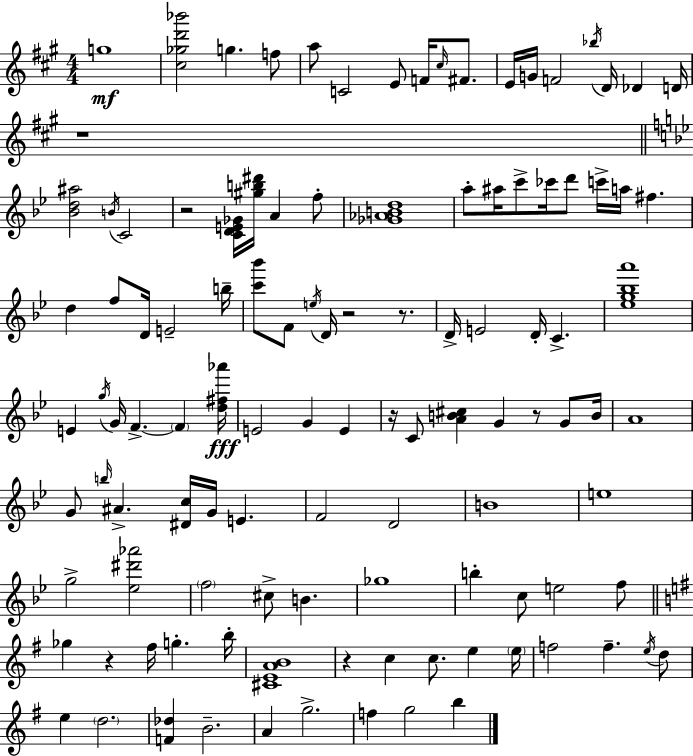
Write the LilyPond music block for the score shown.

{
  \clef treble
  \numericTimeSignature
  \time 4/4
  \key a \major
  g''1\mf | <cis'' ges'' d''' bes'''>2 g''4. f''8 | a''8 c'2 e'8 f'16 \grace { cis''16 } fis'8. | e'16 g'16 f'2 \acciaccatura { bes''16 } d'16 des'4 d'16 | \break r1 | \bar "||" \break \key g \minor <bes' d'' ais''>2 \acciaccatura { b'16 } c'2 | r2 <c' d' e' ges'>16 <gis'' b'' dis'''>16 a'4 f''8-. | <ges' aes' b' d''>1 | a''8-. ais''16 c'''8-> ces'''16 d'''8 c'''16-> a''16 fis''4. | \break d''4 f''8 d'16 e'2-- b''16-- | <c''' bes'''>8 f'8 \acciaccatura { e''16 } d'16 r2 r8. | d'16-> e'2 d'16-. c'4.-> | <ees'' g'' bes'' a'''>1 | \break e'4 \acciaccatura { g''16 } g'16 f'4.->~ \parenthesize f'4 <d'' fis'' aes'''>16\fff | e'2 g'4 e'4 | r16 c'8 <a' b' cis''>4 g'4 r8 g'8 b'16 | a'1 | \break g'8 \grace { b''16 } ais'4.-> <dis' c''>16 g'16 e'4. | f'2 d'2 | b'1 | e''1 | \break g''2-> <ees'' dis''' aes'''>2 | \parenthesize f''2 cis''8-> b'4. | ges''1 | b''4-. c''8 e''2 f''8 | \break \bar "||" \break \key g \major ges''4 r4 fis''16 g''4.-. b''16-. | <cis' e' a' b'>1 | r4 c''4 c''8. e''4 \parenthesize e''16 | f''2 f''4.-- \acciaccatura { e''16 } d''8 | \break e''4 \parenthesize d''2. | <f' des''>4 b'2.-- | a'4 g''2.-> | f''4 g''2 b''4 | \break \bar "|."
}